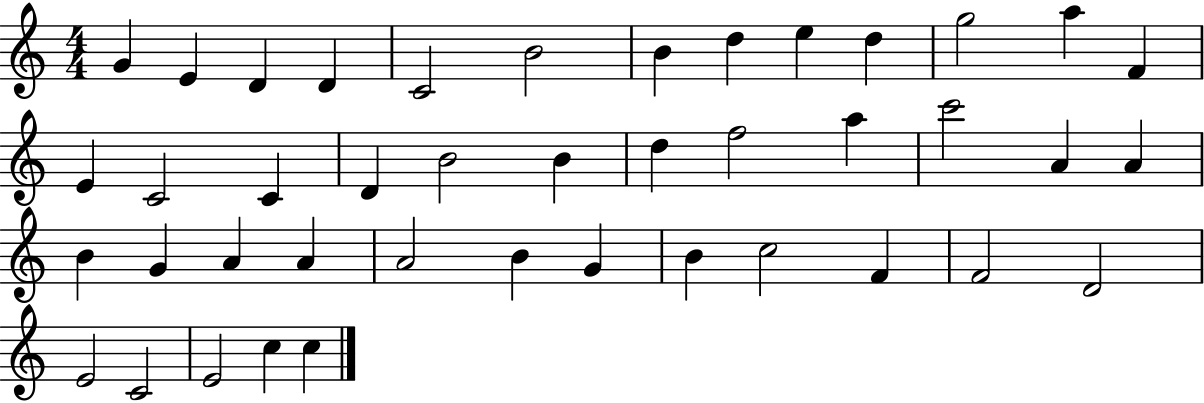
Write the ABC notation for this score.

X:1
T:
M:4/4
L:1/8
K:C
G2 E2 D2 D2 | C4 B4 | B2 d2 e2 d2 | g4 a2 F2 |
E2 C4 C2 | D2 B4 B2 | d2 f4 a2 | c'4 A2 A2 |
B2 G2 A2 A2 | A4 B2 G2 | B2 c4 F2 | F4 D4 |
E4 C4 | E4 c2 c2 |]